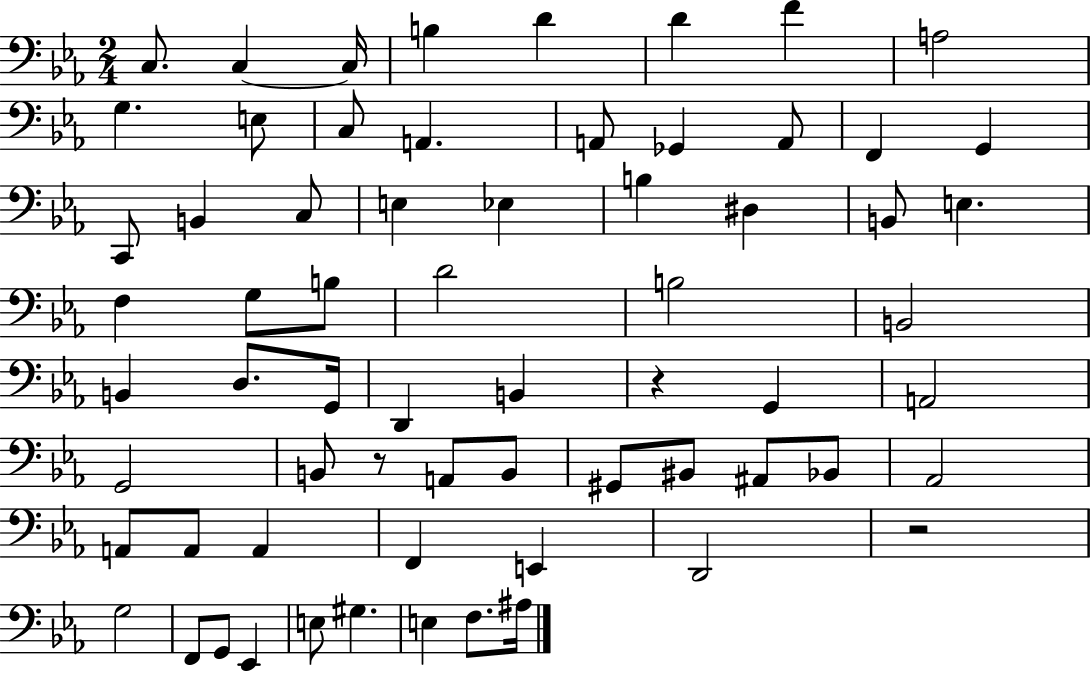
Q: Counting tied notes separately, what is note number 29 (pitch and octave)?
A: B3